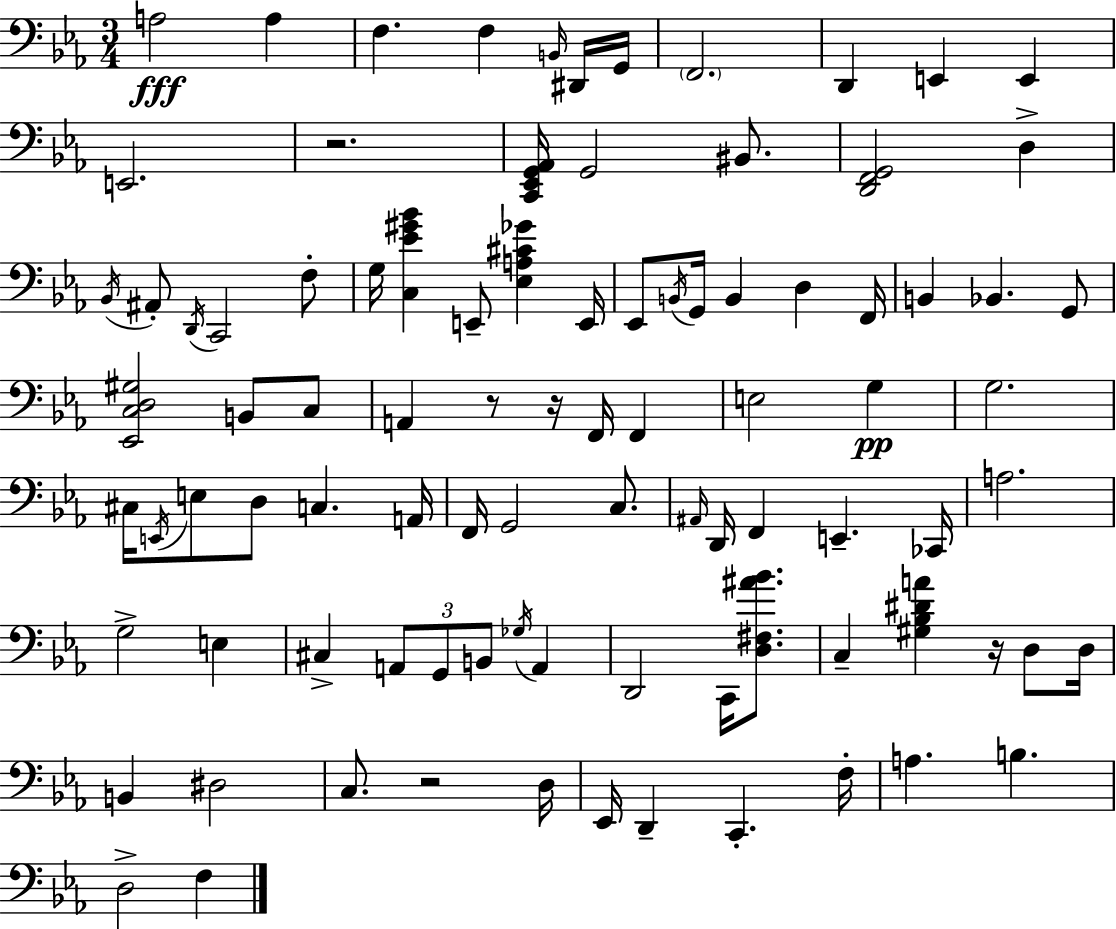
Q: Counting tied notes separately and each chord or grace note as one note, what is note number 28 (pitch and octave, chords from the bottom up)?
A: Eb2